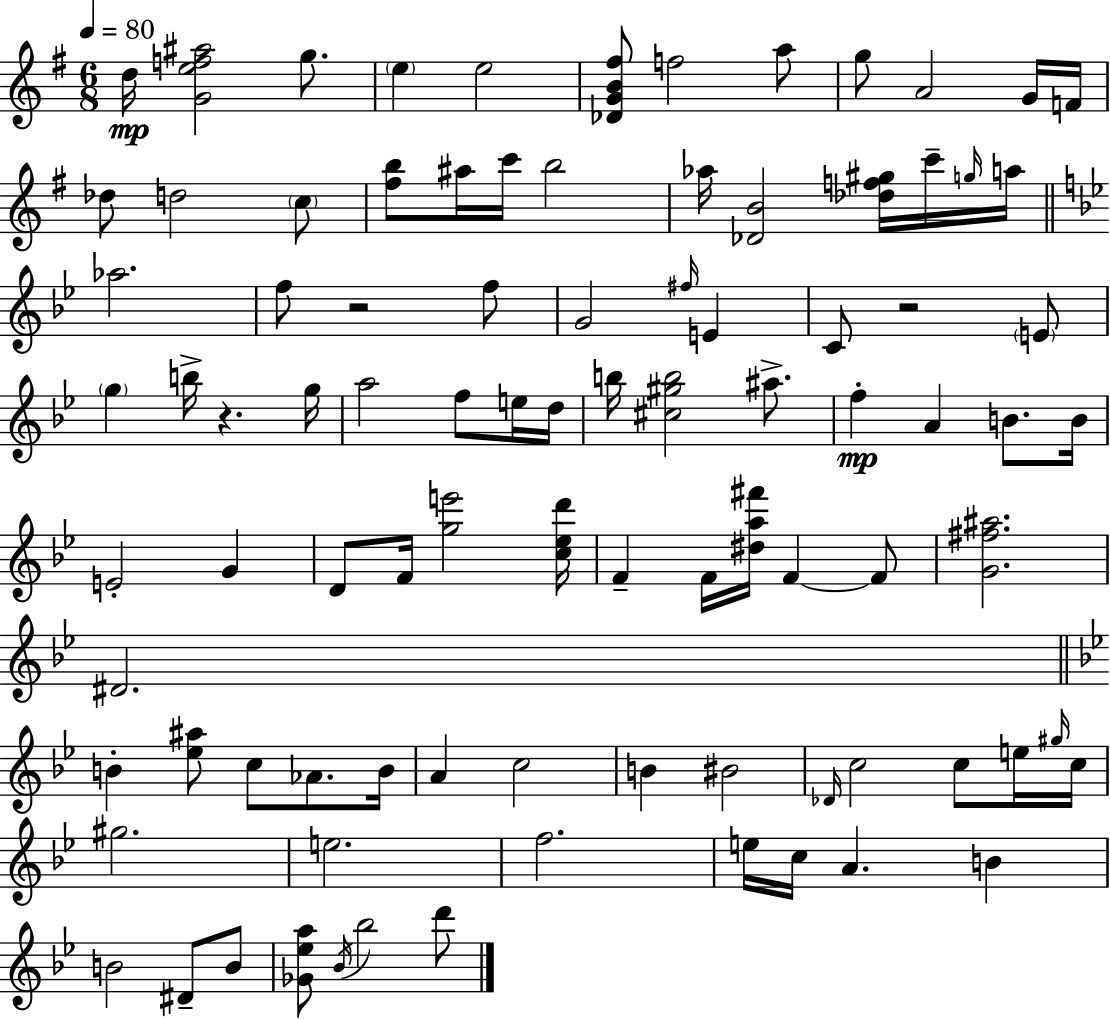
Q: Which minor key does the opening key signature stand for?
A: E minor